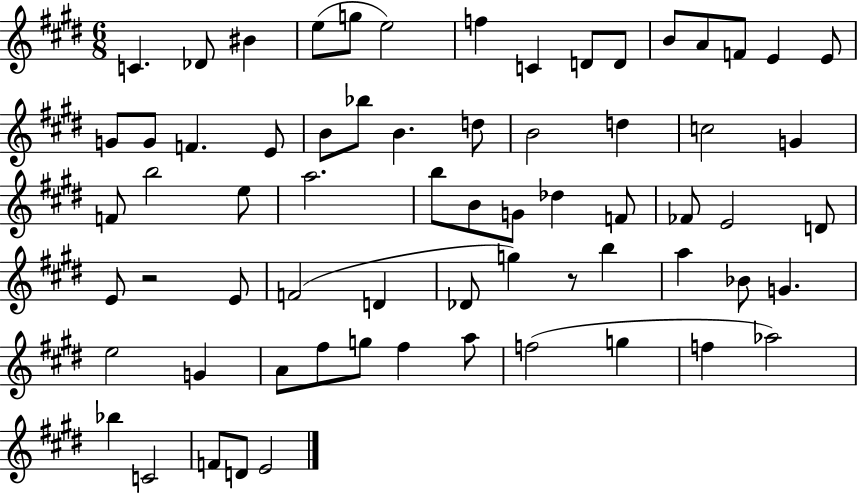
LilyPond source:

{
  \clef treble
  \numericTimeSignature
  \time 6/8
  \key e \major
  c'4. des'8 bis'4 | e''8( g''8 e''2) | f''4 c'4 d'8 d'8 | b'8 a'8 f'8 e'4 e'8 | \break g'8 g'8 f'4. e'8 | b'8 bes''8 b'4. d''8 | b'2 d''4 | c''2 g'4 | \break f'8 b''2 e''8 | a''2. | b''8 b'8 g'8 des''4 f'8 | fes'8 e'2 d'8 | \break e'8 r2 e'8 | f'2( d'4 | des'8 g''4) r8 b''4 | a''4 bes'8 g'4. | \break e''2 g'4 | a'8 fis''8 g''8 fis''4 a''8 | f''2( g''4 | f''4 aes''2) | \break bes''4 c'2 | f'8 d'8 e'2 | \bar "|."
}